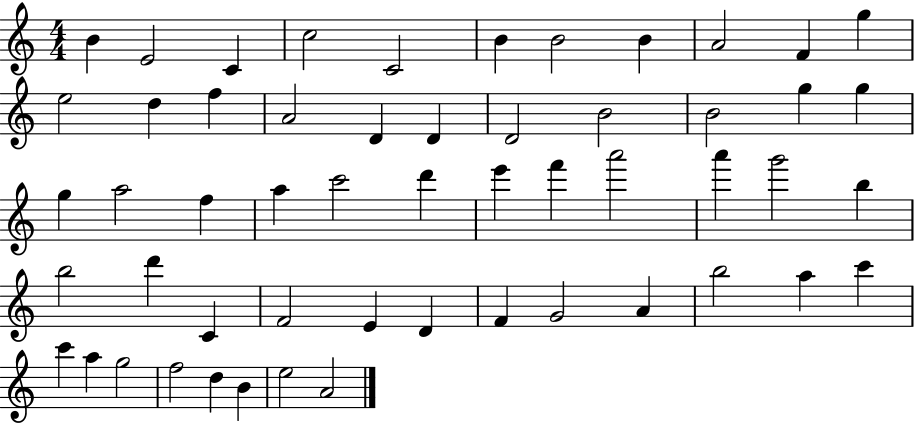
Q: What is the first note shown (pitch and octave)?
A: B4